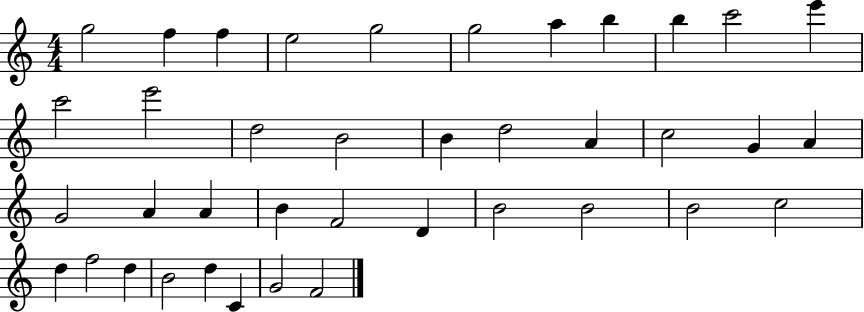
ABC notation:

X:1
T:
M:4/4
L:1/8
K:C
g4 f2 f2 | e4 g4 | g4 a2 b2 | b2 c'4 e'2 |
c'4 e'4 | d4 B4 | B2 d4 A2 | c4 G2 A2 |
G4 A2 A2 | B2 F4 D2 | B4 B4 | B4 c4 |
d2 f4 d2 | B4 d2 C2 | G4 F4 |]